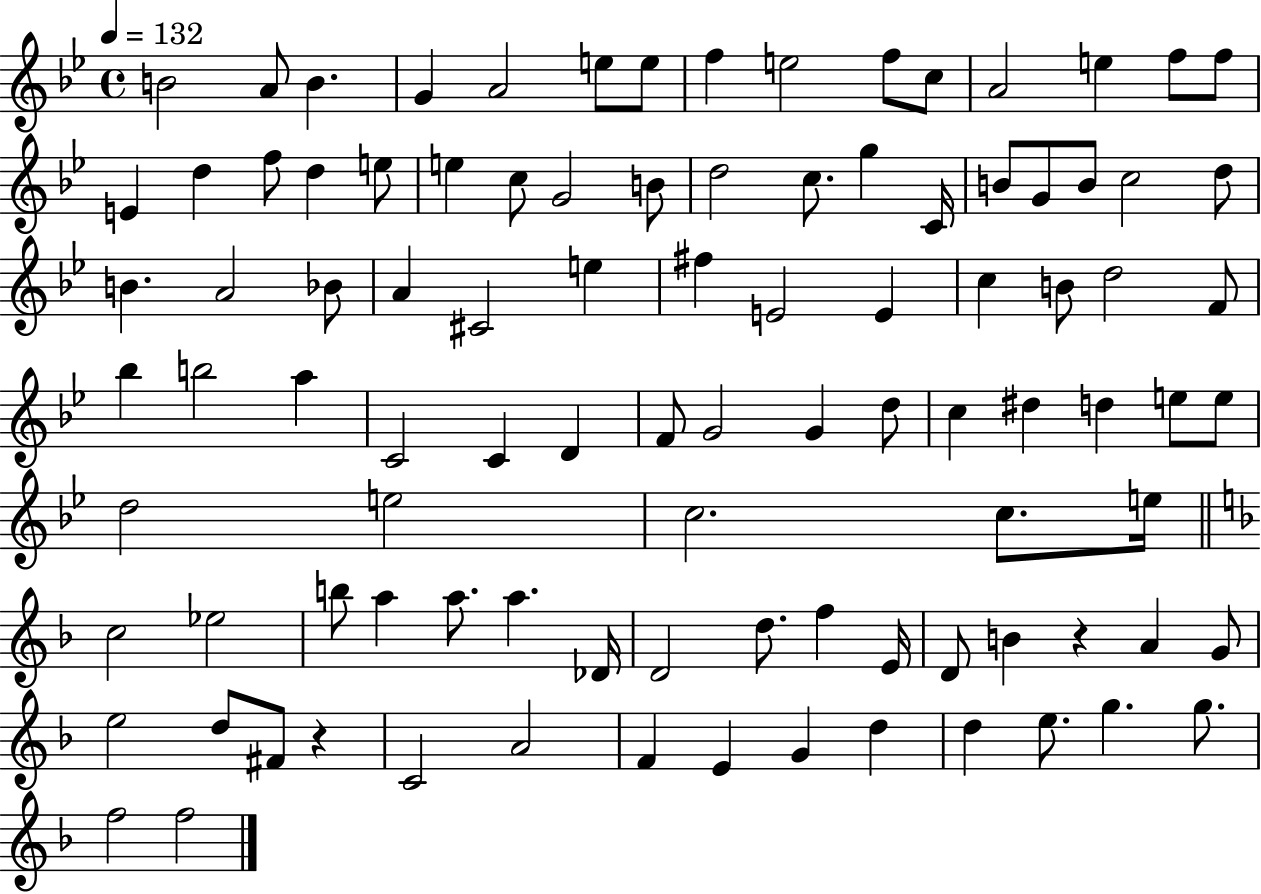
X:1
T:
M:C
L:1/8
Q:1/4=132
K:Bb
=B4 A =B3 | G2 A4 =e =e | f2 =e4 f c | A4 =e2 f f |
=E2 d2 f d2 =e | =e2 c G4 =B | d4 c3/2 g2 C/2 | =B G =B c4 d |
=B3 A4 _B | A2 ^C4 =e2 | ^f2 =E4 =E2 | c2 =B d4 F |
b2 =b4 a2 | C4 C2 D2 | F G4 G2 d | c2 ^d2 =d2 =e =e |
d4 =e4 | c6 c3/2 =e/2 ||
K:Dm
c4 _e4 | =b a2 a3/2 a3 _D/2 | D4 d3/2 f2 E/2 | D =B2 z2 A2 G |
e4 d ^F z2 | C4 A4 | F2 E2 G2 d2 | d2 e3/2 g3 g3/2 |
f4 f4 |]